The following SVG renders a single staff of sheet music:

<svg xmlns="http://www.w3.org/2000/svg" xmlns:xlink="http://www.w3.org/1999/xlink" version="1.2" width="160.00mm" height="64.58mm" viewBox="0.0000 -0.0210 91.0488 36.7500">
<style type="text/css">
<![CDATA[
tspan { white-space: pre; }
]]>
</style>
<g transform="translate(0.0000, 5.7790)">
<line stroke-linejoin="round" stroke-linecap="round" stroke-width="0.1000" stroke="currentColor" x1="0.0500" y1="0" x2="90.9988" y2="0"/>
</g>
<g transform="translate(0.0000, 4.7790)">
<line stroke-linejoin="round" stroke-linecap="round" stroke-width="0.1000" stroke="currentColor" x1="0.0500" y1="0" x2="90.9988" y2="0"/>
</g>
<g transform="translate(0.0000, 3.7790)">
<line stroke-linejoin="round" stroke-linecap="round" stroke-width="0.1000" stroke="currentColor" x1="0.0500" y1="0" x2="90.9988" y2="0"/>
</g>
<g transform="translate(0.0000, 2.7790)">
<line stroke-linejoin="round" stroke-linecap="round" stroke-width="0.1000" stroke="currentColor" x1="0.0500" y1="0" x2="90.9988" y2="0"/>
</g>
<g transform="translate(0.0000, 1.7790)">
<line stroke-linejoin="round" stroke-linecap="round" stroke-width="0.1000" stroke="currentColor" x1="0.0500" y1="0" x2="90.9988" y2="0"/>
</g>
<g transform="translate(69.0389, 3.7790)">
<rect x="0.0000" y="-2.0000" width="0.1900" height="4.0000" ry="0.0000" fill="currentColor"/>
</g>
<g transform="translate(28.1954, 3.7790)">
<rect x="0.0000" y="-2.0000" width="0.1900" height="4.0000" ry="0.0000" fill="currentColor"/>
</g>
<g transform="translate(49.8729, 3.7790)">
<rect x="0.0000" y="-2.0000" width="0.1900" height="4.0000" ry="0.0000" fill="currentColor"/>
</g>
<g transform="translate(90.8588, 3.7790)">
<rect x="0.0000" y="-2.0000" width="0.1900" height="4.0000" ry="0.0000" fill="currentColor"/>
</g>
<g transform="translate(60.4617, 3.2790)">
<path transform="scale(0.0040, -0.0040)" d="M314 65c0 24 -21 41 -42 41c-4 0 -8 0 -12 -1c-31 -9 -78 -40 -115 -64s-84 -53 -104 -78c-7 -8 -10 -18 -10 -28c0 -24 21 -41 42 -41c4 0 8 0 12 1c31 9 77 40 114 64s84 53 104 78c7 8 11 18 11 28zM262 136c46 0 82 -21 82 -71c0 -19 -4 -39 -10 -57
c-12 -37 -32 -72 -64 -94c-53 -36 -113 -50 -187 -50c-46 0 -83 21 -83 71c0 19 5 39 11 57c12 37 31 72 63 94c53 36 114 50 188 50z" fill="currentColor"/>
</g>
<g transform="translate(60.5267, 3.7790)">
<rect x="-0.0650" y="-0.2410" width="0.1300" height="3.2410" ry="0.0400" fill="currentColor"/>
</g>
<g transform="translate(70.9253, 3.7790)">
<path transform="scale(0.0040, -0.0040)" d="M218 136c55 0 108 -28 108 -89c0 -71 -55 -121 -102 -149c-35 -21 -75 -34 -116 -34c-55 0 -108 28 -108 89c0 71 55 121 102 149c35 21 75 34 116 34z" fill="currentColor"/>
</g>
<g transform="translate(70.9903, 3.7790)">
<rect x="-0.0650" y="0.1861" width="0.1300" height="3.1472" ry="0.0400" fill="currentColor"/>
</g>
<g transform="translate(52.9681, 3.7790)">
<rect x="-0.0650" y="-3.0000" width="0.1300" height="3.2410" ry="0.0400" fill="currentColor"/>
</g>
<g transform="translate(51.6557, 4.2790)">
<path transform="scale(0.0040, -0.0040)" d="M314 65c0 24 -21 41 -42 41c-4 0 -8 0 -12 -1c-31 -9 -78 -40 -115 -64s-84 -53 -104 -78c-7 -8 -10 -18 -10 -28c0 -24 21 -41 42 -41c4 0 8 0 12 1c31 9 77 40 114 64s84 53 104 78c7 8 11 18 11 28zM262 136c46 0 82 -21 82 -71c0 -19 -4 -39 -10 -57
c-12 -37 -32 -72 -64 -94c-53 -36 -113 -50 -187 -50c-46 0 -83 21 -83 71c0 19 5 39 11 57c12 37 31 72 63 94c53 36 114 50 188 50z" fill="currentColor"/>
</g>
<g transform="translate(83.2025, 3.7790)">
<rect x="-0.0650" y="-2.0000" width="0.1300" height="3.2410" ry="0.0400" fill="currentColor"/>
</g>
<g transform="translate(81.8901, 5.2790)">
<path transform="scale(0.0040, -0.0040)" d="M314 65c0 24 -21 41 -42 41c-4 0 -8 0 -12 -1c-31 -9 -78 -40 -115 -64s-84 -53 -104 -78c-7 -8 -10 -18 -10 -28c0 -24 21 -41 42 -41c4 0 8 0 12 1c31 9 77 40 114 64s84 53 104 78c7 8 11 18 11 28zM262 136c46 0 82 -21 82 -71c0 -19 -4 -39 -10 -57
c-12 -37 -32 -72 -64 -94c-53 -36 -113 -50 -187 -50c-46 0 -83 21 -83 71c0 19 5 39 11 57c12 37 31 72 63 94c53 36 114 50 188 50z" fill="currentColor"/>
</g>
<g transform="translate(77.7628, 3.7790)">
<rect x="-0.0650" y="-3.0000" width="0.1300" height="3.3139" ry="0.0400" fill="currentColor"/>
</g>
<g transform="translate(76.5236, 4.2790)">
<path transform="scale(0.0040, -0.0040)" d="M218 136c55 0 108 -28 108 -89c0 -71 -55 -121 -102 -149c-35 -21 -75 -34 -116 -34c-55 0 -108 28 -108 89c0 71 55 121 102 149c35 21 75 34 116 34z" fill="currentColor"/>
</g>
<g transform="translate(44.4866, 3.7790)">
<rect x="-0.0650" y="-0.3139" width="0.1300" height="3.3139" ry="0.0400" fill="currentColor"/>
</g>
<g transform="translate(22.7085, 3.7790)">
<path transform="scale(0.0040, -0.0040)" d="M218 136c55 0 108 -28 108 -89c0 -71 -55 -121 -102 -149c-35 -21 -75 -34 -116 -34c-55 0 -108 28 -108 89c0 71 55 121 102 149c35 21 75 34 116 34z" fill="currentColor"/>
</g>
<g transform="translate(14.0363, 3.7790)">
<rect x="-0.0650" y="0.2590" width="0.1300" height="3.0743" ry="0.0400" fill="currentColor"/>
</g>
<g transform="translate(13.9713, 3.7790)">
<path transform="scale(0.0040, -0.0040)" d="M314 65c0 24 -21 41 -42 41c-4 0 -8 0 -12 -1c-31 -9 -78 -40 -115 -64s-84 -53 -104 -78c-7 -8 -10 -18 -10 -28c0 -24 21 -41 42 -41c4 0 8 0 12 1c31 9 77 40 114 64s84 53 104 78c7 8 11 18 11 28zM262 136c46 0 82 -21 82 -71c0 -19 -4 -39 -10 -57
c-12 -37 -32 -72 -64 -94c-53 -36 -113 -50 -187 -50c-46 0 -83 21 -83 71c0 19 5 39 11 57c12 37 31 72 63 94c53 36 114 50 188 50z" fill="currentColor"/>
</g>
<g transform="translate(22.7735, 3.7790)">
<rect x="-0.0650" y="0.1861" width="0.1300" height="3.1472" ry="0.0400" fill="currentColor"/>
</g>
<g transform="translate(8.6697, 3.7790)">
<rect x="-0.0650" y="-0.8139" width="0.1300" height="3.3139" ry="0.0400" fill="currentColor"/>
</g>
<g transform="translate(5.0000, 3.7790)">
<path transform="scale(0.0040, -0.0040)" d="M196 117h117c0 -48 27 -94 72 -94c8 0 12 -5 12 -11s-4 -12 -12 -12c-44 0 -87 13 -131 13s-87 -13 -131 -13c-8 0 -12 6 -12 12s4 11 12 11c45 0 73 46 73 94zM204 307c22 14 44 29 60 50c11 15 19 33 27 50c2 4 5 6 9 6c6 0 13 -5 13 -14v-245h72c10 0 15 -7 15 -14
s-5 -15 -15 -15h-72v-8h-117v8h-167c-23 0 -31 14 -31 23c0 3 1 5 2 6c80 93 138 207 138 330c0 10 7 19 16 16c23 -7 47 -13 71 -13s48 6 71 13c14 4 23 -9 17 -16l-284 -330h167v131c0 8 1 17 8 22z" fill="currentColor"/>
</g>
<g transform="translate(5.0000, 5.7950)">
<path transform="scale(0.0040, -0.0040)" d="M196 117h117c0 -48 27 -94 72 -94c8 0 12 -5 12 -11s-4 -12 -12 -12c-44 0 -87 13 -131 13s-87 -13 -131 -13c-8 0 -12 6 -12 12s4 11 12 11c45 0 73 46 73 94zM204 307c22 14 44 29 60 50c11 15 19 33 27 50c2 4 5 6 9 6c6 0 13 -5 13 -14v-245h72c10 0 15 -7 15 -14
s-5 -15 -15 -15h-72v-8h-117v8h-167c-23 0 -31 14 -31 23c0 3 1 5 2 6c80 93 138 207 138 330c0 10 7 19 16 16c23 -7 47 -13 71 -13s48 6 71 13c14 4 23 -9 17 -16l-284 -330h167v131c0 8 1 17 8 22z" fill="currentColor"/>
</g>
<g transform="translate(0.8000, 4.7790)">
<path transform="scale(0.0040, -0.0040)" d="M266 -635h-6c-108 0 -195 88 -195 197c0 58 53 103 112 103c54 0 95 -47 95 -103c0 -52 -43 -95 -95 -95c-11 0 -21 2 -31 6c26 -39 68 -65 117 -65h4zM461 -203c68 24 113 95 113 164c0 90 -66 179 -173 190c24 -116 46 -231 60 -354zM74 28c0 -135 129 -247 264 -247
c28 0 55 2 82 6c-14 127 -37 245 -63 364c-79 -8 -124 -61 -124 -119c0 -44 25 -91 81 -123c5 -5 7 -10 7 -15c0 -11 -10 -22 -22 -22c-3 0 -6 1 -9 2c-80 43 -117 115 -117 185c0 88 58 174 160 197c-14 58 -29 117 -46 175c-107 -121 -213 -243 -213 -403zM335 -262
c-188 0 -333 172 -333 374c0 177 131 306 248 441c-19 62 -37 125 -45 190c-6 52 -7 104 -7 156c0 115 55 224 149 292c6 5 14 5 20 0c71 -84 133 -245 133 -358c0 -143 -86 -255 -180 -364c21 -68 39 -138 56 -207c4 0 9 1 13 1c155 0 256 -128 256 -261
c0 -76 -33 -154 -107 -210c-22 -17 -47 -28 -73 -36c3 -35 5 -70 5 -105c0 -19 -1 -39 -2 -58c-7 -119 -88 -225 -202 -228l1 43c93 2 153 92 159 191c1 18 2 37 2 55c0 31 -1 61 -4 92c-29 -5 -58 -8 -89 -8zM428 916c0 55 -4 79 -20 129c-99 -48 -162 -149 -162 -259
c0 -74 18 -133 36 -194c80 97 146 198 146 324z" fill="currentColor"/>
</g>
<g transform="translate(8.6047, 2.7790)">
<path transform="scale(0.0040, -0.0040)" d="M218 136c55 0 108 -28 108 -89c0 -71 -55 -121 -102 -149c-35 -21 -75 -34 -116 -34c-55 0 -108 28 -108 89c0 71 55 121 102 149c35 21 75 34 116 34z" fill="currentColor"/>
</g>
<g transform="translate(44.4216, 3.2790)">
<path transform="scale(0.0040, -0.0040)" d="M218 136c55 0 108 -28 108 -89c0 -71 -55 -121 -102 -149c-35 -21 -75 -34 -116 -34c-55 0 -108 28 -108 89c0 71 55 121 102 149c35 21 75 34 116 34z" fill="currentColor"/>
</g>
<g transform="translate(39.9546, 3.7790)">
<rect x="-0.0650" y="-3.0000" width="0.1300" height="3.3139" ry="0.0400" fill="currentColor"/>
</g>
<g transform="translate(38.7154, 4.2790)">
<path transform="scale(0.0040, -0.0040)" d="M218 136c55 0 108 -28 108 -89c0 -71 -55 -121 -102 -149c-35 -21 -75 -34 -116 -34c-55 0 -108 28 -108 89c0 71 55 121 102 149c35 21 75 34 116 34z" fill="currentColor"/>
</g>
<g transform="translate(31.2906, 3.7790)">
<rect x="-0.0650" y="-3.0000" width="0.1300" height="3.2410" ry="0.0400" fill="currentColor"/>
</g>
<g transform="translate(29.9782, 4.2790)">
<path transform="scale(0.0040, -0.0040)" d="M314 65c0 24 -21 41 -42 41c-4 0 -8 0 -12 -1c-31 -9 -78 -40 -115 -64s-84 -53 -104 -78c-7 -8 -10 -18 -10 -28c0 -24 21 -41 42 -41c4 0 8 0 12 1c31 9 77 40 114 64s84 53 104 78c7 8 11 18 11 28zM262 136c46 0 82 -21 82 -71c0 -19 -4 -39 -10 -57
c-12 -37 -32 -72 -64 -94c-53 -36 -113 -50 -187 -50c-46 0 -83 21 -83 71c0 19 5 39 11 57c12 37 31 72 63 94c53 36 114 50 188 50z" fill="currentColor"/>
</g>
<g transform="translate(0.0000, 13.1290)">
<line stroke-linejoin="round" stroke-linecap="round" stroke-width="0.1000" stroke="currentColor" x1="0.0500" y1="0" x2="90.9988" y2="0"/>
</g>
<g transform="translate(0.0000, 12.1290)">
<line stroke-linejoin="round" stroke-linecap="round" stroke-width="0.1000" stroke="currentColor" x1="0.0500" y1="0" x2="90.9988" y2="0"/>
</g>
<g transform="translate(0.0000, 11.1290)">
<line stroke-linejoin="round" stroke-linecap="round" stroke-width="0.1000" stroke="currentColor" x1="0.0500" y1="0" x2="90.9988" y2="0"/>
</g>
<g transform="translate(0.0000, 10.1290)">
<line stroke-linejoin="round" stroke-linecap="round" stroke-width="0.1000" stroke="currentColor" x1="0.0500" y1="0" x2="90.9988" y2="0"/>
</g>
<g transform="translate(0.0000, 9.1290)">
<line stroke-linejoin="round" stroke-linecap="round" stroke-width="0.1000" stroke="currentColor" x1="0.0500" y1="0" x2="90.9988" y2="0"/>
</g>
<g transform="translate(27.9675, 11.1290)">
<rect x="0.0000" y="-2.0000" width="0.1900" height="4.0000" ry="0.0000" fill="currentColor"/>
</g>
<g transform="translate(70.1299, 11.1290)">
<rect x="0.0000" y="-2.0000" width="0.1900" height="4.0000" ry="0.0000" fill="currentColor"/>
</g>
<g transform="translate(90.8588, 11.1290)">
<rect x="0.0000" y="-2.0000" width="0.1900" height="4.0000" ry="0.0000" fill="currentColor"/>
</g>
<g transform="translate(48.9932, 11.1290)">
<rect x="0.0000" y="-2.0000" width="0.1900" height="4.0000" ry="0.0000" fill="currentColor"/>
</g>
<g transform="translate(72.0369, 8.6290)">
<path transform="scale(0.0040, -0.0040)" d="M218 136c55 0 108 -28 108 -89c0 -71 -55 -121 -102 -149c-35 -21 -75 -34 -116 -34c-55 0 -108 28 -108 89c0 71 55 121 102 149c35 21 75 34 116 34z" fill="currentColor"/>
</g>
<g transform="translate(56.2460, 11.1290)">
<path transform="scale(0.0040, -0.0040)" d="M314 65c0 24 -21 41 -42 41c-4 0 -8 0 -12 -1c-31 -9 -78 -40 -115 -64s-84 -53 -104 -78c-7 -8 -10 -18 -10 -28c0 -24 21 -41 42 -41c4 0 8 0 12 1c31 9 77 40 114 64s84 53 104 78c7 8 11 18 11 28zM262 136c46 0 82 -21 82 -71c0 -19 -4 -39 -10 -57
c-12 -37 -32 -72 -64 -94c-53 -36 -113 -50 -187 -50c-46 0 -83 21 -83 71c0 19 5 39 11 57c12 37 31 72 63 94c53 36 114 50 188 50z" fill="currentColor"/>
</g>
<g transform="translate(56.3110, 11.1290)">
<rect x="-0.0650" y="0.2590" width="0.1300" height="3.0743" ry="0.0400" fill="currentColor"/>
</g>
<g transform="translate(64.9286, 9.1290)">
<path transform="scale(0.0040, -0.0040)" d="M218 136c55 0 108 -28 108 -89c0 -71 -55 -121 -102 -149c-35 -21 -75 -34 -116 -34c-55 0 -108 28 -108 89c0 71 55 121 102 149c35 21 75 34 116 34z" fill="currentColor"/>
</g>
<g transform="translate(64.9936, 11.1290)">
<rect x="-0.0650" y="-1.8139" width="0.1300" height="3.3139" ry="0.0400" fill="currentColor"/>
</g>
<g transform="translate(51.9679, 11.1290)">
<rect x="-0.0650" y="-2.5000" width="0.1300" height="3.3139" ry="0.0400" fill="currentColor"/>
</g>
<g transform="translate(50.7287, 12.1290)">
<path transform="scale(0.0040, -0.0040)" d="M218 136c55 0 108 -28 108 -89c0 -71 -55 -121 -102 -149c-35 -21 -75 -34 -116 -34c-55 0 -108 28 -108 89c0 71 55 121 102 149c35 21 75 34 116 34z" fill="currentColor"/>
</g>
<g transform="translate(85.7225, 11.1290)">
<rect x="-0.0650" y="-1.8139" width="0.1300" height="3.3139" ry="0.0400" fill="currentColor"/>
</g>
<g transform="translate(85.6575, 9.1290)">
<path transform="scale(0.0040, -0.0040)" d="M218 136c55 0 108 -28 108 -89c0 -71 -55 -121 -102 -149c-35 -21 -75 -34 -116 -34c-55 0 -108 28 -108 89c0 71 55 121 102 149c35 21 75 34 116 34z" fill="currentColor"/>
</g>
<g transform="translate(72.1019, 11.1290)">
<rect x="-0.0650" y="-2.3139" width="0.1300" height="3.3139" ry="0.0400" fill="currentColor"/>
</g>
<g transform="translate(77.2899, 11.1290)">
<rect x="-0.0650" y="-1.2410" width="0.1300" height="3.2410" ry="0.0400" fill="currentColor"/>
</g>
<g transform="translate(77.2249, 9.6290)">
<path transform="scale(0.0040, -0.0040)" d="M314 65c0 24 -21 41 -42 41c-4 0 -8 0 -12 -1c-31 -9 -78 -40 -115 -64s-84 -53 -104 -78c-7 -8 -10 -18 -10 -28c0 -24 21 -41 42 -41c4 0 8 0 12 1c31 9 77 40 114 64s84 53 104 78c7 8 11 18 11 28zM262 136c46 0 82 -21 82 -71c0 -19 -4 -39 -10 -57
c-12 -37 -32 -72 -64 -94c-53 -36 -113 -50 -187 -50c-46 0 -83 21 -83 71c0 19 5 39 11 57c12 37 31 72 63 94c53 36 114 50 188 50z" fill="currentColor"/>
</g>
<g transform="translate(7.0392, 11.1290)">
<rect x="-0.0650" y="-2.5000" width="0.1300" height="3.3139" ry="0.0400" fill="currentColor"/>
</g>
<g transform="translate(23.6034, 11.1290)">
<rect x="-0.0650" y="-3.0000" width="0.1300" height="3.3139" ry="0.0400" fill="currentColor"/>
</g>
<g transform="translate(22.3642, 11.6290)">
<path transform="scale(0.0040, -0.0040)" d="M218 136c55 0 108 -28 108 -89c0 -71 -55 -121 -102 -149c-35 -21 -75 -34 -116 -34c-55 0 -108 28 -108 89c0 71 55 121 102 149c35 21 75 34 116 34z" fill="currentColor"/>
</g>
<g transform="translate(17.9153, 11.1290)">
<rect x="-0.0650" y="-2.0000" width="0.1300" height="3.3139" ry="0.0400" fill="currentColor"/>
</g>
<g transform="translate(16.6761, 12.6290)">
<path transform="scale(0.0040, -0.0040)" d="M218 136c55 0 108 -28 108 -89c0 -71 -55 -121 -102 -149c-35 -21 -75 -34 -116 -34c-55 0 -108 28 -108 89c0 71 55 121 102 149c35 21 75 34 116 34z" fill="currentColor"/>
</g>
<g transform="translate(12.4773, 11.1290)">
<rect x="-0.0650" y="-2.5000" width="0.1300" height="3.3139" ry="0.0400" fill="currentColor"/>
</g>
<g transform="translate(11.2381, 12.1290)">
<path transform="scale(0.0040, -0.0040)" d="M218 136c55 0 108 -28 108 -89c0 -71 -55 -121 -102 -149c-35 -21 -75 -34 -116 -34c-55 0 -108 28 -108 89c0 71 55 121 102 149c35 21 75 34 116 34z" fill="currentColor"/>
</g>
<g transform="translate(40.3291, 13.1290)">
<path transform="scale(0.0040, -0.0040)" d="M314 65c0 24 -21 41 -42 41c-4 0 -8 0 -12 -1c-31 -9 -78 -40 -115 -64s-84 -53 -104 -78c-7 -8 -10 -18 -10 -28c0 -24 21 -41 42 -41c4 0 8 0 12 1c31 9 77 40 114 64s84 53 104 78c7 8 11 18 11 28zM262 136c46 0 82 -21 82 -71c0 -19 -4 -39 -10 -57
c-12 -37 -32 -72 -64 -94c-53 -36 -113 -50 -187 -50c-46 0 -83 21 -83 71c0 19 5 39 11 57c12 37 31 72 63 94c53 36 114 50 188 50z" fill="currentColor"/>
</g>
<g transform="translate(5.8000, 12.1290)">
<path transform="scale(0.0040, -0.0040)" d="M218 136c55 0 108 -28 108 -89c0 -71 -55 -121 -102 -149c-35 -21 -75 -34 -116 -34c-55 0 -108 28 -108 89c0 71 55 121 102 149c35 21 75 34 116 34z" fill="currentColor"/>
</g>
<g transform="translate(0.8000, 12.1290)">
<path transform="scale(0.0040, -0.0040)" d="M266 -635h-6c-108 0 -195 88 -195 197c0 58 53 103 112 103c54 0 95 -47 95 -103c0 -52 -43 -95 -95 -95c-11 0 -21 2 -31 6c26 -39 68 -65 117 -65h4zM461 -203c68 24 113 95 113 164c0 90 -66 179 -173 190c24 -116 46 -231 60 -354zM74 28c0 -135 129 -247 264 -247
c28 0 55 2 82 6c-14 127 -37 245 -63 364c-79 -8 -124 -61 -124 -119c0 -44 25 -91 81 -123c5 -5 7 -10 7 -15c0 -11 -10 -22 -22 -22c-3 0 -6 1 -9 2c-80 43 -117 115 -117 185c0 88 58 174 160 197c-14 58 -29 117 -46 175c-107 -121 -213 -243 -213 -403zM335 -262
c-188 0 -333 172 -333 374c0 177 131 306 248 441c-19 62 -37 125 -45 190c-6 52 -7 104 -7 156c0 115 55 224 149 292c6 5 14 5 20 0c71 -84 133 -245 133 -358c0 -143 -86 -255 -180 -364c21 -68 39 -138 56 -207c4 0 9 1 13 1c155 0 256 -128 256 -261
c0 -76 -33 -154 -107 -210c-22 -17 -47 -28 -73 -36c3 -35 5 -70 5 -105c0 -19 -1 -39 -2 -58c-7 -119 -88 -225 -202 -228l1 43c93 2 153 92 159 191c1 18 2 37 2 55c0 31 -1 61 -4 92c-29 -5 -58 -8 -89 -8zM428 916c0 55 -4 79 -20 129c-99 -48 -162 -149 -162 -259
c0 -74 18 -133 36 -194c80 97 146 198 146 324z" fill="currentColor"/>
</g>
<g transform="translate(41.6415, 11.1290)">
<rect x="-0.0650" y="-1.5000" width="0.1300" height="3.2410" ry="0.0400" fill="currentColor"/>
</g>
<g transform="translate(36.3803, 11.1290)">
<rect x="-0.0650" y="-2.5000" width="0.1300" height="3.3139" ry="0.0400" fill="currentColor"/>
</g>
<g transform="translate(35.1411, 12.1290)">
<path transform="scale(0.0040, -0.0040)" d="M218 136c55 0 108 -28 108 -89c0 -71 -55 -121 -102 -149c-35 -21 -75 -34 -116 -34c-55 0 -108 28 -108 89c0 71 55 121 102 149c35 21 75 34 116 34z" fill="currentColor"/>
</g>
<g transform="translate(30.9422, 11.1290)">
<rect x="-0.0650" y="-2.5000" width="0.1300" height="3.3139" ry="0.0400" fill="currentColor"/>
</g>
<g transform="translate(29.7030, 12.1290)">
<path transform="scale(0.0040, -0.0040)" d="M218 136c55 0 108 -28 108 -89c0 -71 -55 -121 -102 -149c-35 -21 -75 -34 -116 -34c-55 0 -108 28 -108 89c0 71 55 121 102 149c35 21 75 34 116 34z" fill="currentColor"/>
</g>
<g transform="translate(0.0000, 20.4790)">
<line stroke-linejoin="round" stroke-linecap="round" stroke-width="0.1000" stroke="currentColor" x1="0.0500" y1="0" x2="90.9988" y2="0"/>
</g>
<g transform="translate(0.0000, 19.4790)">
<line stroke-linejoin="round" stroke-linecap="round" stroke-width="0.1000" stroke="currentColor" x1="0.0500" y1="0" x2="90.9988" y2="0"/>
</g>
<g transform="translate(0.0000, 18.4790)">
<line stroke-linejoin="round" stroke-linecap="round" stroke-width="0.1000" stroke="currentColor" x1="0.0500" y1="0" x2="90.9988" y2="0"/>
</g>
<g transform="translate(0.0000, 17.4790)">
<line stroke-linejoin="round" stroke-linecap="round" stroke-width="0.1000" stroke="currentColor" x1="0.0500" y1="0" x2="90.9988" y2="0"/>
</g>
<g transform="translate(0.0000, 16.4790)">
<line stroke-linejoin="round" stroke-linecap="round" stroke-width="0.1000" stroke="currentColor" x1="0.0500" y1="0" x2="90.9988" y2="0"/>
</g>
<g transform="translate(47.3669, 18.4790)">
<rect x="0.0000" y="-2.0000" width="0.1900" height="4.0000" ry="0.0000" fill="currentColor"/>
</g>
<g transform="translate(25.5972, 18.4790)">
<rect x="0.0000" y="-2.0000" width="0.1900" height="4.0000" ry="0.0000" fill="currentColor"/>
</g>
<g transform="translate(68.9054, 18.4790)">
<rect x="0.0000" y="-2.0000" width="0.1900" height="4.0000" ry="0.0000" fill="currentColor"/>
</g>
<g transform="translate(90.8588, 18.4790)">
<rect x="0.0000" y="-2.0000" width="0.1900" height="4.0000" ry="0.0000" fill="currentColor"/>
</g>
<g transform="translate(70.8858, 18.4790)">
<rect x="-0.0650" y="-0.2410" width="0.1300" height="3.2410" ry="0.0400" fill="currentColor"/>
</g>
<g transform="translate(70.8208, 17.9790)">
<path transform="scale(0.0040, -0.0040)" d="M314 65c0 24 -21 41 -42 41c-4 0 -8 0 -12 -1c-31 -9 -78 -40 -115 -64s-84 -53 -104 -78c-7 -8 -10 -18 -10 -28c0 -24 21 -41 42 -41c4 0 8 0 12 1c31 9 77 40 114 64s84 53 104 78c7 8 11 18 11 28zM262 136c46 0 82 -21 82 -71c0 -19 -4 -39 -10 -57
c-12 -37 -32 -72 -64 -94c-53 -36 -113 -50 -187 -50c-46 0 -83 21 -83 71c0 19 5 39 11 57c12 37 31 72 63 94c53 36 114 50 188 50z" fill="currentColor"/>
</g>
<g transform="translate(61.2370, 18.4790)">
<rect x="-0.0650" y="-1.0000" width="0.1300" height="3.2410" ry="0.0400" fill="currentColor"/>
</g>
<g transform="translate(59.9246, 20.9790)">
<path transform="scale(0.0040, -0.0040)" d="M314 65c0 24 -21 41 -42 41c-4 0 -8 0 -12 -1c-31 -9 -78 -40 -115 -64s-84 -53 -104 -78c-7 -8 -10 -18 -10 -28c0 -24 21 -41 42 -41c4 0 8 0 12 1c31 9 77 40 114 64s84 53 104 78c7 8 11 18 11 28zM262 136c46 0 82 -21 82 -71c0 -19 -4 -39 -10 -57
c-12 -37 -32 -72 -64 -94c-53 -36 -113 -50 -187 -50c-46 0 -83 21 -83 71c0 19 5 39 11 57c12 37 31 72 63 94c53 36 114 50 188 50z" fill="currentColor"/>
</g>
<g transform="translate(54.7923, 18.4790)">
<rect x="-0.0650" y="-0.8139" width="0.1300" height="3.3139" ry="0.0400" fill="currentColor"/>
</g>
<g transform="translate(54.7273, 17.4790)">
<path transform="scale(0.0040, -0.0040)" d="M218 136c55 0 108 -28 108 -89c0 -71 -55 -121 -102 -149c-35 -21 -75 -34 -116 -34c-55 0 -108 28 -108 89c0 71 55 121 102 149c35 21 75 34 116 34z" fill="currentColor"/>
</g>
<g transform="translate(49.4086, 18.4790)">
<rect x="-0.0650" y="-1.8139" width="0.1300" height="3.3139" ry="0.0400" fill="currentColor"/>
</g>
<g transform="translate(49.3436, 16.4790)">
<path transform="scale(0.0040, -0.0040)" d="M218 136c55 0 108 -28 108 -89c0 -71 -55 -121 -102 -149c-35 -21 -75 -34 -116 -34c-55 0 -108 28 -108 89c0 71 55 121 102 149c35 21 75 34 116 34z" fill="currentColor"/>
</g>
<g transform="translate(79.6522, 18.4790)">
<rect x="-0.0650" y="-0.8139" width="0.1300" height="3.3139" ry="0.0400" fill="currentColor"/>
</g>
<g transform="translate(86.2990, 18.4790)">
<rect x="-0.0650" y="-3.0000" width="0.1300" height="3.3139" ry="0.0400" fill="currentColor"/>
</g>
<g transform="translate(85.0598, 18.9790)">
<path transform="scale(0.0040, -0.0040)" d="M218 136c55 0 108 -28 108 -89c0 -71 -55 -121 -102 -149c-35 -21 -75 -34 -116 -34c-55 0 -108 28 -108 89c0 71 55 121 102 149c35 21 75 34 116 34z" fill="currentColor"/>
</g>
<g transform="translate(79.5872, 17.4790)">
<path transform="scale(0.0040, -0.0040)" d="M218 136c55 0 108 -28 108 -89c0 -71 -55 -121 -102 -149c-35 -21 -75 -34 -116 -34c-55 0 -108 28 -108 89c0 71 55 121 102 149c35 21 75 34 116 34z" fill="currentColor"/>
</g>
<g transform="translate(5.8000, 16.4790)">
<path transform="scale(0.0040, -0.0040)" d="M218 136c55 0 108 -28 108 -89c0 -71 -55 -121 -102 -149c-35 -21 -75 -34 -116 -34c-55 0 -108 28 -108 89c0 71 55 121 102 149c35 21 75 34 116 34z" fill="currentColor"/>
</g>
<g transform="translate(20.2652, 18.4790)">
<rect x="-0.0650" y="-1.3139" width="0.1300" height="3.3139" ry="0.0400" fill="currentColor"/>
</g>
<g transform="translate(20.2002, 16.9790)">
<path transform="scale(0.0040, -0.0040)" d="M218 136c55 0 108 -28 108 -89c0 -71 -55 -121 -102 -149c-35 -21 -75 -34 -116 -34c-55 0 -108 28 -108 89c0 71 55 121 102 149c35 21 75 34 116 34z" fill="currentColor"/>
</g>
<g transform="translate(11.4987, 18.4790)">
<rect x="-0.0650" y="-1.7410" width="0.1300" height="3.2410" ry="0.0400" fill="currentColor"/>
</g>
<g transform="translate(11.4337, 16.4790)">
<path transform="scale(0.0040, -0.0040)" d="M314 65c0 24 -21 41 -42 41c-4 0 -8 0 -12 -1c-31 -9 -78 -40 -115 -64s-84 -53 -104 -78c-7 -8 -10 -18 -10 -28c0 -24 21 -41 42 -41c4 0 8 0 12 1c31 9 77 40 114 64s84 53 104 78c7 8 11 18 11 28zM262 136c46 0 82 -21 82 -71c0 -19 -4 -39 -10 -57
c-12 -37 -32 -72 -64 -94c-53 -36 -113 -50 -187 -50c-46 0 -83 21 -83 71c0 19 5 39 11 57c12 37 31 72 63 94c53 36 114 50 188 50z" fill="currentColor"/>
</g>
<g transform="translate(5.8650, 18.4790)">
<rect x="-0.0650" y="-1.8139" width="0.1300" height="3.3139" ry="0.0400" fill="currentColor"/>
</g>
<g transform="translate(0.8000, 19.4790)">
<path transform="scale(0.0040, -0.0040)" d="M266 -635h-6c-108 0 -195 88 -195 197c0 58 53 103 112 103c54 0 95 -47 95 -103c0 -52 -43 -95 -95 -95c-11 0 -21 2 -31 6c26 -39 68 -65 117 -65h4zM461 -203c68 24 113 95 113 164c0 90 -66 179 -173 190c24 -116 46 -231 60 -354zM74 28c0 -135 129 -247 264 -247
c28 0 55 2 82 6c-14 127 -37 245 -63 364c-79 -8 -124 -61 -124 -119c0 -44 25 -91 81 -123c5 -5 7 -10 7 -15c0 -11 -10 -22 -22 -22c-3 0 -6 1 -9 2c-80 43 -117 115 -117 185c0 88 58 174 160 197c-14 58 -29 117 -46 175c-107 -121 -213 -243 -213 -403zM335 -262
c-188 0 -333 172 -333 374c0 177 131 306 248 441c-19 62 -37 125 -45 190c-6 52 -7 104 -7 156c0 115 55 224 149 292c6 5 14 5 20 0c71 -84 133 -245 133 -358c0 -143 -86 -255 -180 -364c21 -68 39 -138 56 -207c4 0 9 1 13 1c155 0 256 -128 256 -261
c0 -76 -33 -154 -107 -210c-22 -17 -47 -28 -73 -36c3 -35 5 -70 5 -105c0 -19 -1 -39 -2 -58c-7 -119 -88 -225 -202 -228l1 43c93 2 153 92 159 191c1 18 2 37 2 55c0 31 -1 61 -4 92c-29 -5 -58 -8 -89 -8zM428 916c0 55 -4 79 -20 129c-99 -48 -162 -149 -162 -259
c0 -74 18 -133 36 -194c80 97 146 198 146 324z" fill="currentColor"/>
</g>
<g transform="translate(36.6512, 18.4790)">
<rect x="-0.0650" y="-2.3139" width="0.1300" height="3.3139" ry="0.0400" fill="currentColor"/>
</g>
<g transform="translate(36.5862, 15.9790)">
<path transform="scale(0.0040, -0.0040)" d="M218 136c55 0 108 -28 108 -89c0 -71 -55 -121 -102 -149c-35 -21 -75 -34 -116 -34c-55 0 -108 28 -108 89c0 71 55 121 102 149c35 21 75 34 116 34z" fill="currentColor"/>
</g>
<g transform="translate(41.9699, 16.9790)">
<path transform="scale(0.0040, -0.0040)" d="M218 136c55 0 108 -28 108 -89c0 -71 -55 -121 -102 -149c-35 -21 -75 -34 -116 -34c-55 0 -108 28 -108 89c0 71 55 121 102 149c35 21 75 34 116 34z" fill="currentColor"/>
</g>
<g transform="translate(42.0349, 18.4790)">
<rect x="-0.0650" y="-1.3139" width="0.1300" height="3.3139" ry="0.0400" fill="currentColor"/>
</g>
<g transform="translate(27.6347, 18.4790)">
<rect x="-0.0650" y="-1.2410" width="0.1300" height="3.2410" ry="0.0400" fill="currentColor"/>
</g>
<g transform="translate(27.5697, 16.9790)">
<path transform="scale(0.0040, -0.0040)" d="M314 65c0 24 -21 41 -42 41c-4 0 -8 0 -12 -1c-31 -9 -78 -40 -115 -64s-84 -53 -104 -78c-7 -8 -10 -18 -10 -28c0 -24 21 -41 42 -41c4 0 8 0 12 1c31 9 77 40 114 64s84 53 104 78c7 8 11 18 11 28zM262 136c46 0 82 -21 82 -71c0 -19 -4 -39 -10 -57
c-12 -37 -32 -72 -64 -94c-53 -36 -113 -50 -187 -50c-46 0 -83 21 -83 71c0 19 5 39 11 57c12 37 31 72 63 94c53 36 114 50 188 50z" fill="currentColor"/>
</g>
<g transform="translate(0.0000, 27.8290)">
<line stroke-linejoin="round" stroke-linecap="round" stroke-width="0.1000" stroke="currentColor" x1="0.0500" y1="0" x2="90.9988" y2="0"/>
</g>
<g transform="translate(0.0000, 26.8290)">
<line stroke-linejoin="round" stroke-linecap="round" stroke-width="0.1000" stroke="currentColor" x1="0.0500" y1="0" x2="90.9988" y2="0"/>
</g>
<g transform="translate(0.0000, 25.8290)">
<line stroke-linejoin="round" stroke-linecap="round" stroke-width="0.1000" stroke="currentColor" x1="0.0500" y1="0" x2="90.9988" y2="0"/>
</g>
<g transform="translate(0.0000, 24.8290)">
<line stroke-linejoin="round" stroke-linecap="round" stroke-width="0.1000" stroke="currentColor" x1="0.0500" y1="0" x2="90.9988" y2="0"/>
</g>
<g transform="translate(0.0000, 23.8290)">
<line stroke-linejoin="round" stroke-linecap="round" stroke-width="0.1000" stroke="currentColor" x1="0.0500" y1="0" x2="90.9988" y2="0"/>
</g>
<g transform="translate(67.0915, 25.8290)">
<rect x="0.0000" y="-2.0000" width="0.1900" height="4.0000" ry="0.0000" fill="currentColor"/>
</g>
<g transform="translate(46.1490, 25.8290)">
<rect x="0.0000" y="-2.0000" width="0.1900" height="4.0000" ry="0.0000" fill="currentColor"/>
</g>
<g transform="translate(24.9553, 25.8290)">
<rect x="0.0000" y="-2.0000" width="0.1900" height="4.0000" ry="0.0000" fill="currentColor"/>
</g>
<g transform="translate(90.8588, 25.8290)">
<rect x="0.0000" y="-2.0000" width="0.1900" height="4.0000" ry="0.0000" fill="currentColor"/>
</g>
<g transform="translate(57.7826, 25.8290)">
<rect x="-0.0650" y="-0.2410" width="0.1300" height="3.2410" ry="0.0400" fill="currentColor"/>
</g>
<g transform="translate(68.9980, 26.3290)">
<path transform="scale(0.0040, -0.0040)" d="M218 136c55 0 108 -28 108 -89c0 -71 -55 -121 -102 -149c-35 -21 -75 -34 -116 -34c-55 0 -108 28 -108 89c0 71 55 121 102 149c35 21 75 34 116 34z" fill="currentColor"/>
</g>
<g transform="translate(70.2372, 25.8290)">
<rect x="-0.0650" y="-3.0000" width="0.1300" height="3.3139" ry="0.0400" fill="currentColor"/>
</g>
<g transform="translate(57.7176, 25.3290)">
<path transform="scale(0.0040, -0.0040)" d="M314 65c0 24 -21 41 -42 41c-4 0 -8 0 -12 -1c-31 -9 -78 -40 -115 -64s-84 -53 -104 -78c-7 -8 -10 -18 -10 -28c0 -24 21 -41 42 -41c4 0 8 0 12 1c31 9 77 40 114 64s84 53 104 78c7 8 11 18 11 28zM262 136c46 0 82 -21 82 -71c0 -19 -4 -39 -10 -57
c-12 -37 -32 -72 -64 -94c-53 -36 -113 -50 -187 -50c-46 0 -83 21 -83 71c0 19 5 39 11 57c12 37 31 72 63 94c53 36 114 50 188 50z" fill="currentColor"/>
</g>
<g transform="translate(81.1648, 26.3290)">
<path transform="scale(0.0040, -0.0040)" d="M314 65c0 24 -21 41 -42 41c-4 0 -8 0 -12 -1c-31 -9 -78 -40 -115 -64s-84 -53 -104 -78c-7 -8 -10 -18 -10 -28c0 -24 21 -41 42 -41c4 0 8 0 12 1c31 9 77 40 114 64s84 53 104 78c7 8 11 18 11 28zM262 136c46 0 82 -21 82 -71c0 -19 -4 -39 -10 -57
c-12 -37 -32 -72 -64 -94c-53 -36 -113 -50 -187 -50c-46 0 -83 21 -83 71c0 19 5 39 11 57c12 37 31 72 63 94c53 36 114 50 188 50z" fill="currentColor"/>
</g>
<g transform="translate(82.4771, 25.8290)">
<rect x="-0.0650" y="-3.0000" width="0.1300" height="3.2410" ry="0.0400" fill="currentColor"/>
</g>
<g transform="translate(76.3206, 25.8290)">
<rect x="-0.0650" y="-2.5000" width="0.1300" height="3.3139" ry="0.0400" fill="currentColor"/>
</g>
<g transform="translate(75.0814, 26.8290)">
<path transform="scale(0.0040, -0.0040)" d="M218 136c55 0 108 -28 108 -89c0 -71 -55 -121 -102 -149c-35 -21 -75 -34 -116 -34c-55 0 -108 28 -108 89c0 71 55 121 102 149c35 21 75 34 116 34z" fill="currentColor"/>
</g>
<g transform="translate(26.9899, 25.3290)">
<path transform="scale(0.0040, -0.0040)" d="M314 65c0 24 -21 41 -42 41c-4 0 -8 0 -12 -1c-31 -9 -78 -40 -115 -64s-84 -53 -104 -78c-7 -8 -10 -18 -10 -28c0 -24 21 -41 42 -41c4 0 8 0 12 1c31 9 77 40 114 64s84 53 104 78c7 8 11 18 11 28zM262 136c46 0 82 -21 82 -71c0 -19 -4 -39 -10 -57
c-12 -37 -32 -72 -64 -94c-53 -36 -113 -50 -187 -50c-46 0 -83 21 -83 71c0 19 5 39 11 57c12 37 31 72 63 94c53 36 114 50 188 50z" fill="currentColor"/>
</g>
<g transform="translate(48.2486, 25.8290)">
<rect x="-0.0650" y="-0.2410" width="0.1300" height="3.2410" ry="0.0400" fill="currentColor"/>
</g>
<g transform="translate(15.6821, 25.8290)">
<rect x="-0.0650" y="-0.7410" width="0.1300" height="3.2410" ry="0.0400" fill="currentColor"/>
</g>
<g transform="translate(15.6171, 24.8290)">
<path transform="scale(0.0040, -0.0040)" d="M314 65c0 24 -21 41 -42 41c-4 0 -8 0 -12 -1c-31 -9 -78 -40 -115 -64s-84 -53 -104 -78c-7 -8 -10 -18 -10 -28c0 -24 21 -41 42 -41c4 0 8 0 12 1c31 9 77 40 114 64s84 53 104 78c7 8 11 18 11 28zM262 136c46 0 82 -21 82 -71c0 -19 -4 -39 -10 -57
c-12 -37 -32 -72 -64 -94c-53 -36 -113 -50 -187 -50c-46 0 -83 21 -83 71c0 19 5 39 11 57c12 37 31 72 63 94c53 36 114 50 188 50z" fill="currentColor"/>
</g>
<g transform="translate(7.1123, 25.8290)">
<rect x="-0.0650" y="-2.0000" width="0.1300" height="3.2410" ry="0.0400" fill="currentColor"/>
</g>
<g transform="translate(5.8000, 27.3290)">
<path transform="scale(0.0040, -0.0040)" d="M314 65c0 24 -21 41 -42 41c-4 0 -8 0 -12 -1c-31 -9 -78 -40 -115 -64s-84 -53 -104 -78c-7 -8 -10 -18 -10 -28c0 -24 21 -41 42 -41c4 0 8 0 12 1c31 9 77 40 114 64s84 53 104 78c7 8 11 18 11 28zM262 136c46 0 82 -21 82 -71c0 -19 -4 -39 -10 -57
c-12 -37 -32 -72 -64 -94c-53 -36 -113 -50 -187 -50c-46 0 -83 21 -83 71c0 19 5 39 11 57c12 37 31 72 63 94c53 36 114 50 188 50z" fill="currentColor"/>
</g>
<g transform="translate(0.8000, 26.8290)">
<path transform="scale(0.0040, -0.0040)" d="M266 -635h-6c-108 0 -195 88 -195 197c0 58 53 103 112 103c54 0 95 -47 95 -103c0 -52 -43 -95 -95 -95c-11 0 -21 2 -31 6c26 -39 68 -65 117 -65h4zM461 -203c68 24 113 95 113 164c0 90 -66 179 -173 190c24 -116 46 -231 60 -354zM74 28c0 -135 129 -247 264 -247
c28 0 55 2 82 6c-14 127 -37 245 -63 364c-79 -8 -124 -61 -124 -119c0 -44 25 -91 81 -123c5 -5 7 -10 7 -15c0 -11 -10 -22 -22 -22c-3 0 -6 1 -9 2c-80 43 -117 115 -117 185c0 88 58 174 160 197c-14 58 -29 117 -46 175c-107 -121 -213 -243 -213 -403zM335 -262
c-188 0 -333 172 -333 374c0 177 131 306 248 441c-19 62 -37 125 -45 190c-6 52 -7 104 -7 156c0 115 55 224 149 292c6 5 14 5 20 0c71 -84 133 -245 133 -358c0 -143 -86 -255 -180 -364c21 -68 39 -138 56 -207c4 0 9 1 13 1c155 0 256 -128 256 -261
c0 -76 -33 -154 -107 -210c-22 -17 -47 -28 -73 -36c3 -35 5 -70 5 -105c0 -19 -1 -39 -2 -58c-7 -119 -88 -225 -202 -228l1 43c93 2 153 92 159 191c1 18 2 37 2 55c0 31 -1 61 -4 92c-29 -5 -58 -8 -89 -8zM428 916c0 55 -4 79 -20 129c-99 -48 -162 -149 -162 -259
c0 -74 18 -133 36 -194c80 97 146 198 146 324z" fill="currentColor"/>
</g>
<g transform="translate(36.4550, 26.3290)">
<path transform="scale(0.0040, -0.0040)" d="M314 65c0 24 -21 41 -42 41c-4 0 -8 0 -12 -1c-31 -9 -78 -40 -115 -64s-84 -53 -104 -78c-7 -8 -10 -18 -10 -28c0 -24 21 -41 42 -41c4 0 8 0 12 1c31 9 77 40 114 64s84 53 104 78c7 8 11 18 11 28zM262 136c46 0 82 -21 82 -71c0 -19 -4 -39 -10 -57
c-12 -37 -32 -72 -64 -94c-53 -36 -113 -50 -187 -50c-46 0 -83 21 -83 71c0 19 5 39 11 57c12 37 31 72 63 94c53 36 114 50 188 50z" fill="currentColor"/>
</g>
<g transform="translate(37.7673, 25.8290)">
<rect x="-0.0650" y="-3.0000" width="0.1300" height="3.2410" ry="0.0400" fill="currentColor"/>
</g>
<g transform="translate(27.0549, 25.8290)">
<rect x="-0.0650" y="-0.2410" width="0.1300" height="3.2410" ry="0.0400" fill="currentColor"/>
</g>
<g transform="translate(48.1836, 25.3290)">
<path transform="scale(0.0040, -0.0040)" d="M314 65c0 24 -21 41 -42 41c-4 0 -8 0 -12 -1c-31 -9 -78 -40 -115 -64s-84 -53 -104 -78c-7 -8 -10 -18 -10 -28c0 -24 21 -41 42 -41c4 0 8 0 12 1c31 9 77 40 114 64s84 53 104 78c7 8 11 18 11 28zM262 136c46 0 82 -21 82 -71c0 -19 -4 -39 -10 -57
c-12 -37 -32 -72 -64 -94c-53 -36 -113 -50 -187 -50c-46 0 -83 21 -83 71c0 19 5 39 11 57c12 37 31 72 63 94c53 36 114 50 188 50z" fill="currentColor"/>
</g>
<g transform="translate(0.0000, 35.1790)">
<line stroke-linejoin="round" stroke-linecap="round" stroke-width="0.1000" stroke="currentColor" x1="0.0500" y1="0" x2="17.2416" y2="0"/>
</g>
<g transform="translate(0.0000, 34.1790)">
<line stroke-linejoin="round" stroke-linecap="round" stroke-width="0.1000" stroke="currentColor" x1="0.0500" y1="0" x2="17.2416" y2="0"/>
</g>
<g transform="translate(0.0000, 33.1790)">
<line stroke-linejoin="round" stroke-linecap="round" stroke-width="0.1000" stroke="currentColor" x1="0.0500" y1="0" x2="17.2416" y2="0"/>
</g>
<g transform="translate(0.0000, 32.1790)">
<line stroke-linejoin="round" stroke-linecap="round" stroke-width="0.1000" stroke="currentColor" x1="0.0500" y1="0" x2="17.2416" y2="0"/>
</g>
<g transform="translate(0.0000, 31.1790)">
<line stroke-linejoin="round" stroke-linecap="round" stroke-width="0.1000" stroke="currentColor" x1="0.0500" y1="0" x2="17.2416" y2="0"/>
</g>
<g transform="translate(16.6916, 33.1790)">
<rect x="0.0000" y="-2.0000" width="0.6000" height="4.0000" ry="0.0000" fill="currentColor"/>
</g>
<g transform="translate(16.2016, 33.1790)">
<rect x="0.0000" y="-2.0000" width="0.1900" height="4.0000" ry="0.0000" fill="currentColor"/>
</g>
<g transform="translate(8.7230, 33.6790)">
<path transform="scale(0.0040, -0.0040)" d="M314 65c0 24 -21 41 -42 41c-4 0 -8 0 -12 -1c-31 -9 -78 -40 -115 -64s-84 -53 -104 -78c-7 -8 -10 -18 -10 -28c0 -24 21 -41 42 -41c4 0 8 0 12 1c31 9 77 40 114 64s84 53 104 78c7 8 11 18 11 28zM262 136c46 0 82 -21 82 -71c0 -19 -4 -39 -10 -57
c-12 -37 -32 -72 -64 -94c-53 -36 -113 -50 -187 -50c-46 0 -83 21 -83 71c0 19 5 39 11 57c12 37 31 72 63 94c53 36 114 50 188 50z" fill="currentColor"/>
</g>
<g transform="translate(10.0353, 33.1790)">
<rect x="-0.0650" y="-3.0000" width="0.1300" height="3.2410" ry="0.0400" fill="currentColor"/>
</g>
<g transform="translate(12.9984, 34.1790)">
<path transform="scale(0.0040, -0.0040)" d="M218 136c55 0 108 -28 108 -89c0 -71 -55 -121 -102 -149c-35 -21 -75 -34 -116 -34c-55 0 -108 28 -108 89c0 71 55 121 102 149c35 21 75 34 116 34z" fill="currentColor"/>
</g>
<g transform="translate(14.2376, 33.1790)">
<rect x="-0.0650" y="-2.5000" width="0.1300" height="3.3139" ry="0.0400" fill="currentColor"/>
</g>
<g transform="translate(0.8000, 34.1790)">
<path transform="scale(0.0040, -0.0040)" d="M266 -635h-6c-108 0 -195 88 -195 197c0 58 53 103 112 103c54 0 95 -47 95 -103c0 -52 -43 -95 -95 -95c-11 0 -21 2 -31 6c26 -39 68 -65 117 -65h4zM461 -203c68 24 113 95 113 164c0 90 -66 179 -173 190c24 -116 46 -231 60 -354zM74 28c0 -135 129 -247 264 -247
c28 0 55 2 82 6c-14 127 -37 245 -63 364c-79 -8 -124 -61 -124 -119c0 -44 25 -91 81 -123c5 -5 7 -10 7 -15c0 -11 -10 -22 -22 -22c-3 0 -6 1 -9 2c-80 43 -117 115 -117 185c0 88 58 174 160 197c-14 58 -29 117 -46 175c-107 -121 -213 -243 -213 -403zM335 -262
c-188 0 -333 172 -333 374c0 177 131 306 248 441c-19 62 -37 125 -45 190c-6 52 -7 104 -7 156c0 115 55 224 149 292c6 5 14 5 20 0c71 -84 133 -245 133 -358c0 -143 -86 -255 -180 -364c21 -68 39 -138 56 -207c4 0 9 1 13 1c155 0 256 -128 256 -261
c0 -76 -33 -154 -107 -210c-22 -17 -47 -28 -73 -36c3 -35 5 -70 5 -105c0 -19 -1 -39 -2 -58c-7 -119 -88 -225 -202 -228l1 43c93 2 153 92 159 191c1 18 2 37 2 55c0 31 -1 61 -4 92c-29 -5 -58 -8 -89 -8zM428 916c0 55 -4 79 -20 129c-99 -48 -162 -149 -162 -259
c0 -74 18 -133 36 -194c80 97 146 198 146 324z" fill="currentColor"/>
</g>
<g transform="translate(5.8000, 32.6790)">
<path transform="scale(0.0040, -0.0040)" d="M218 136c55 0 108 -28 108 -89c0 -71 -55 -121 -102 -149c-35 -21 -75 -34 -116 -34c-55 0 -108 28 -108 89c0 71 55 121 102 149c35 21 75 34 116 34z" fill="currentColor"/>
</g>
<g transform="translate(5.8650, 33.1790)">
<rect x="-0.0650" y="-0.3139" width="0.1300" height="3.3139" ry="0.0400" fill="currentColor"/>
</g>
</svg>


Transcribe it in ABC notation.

X:1
T:
M:4/4
L:1/8
K:C
d2 B4 B2 | A4 A2 c2 | A4 c4 | B2 A2 F4 |
G2 G2 F2 A2 | G2 G2 E4 | G2 B4 f2 | g2 e4 f2 |
f2 f4 e2 | e4 g2 e2 | f2 d2 D4 | c4 d2 A2 |
F4 d4 | c4 A4 | c4 c4 | A2 G2 A4 |
c2 A4 G2 |]